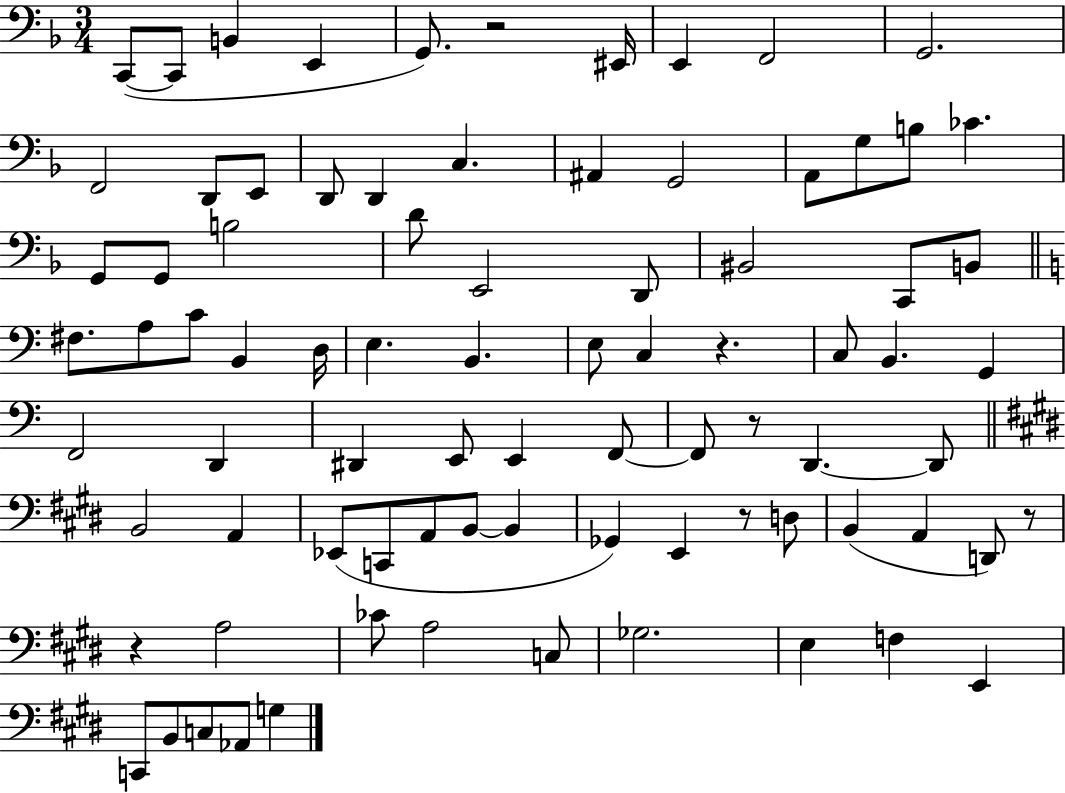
C2/e C2/e B2/q E2/q G2/e. R/h E#2/s E2/q F2/h G2/h. F2/h D2/e E2/e D2/e D2/q C3/q. A#2/q G2/h A2/e G3/e B3/e Cb4/q. G2/e G2/e B3/h D4/e E2/h D2/e B#2/h C2/e B2/e F#3/e. A3/e C4/e B2/q D3/s E3/q. B2/q. E3/e C3/q R/q. C3/e B2/q. G2/q F2/h D2/q D#2/q E2/e E2/q F2/e F2/e R/e D2/q. D2/e B2/h A2/q Eb2/e C2/e A2/e B2/e B2/q Gb2/q E2/q R/e D3/e B2/q A2/q D2/e R/e R/q A3/h Cb4/e A3/h C3/e Gb3/h. E3/q F3/q E2/q C2/e B2/e C3/e Ab2/e G3/q